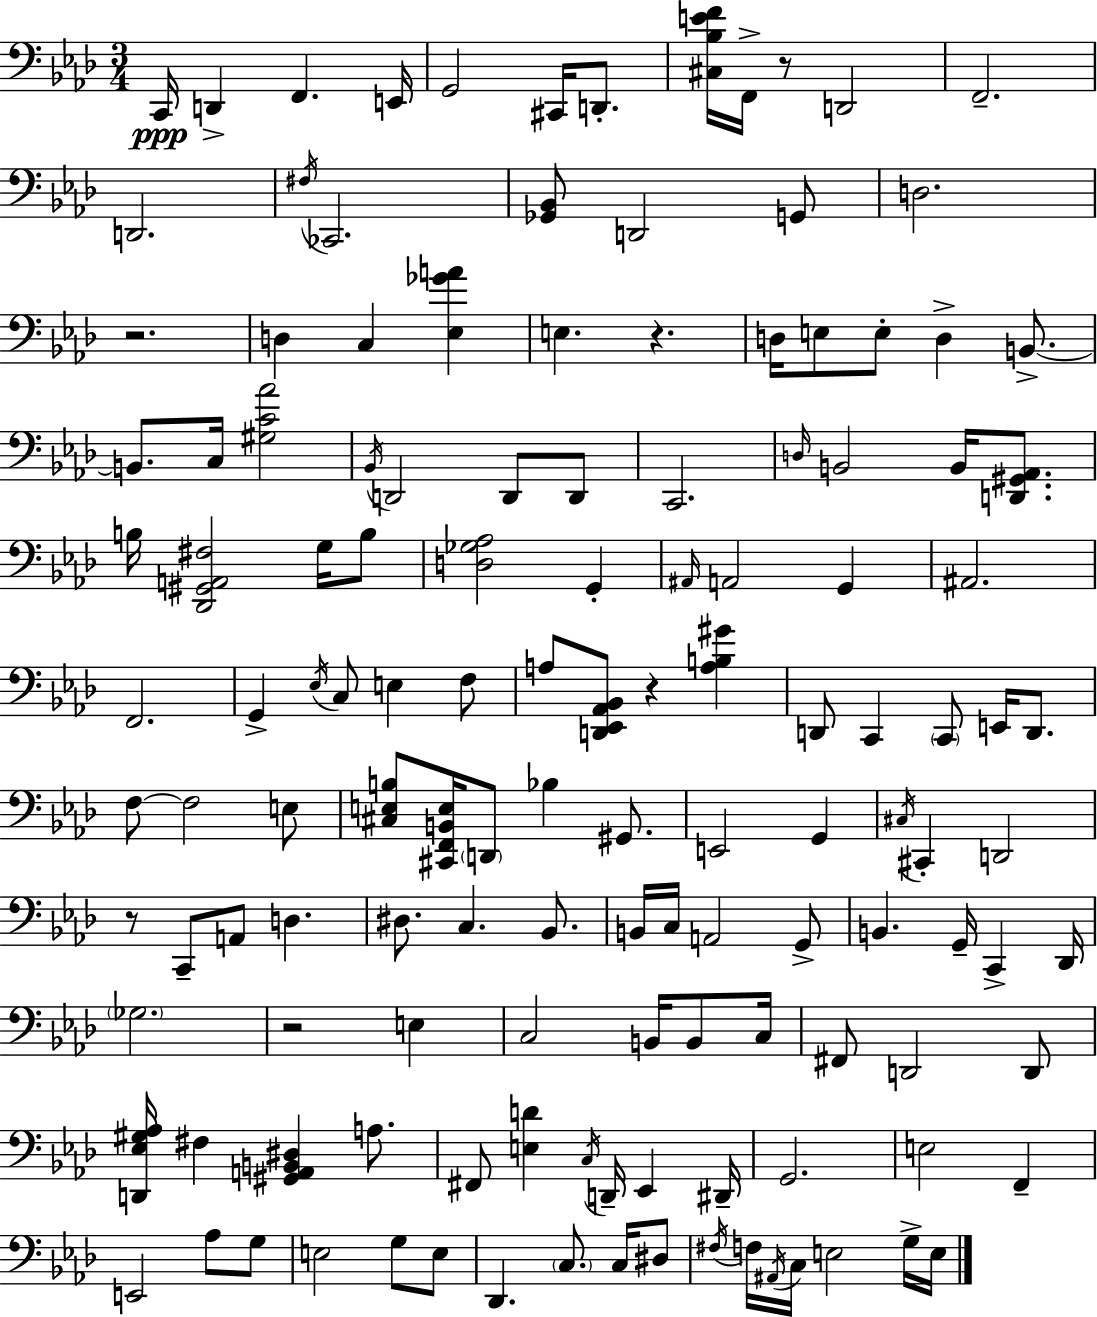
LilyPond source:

{
  \clef bass
  \numericTimeSignature
  \time 3/4
  \key aes \major
  c,16\ppp d,4-> f,4. e,16 | g,2 cis,16 d,8.-. | <cis bes e' f'>16 f,16-> r8 d,2 | f,2.-- | \break d,2. | \acciaccatura { fis16 } ces,2. | <ges, bes,>8 d,2 g,8 | d2. | \break r2. | d4 c4 <ees ges' a'>4 | e4. r4. | d16 e8 e8-. d4-> b,8.->~ | \break b,8. c16 <gis c' aes'>2 | \acciaccatura { bes,16 } d,2 d,8 d,8 | c,2. | \grace { d16 } b,2 b,16 <d, gis, aes,>8. | \break b16 <des, gis, a, fis>2 g16 b8 | <d ges aes>2 g,4-. | \grace { ais,16 } a,2 g,4 | ais,2. | \break f,2. | g,4-> \acciaccatura { ees16 } c8 e4 f8 | a8 <d, ees, aes, bes,>8 r4 <a b gis'>4 | d,8 c,4 \parenthesize c,8 e,16 d,8. | \break f8~ f2 e8 | <cis e b>8 <cis, f, b, e>16 \parenthesize d,8 bes4 gis,8. | e,2 g,4 | \acciaccatura { cis16 } cis,4-. d,2 | \break r8 c,8-- a,8 d4. | dis8. c4. bes,8. | b,16 c16 a,2 g,8-> | b,4. g,16-- c,4-> des,16 | \break \parenthesize ges2. | r2 e4 | c2 b,16 b,8 c16 | fis,8 d,2 d,8 | \break <d, ees gis aes>16 fis4 <gis, a, b, dis>4 a8. | fis,8 <e d'>4 \acciaccatura { c16 } d,16-- ees,4 dis,16-- | g,2. | e2 f,4-- | \break e,2 aes8 g8 | e2 g8 e8 | des,4. \parenthesize c8. c16 dis8 | \acciaccatura { fis16 } f16 \acciaccatura { ais,16 } c16 e2 g16-> e16 | \break \bar "|."
}